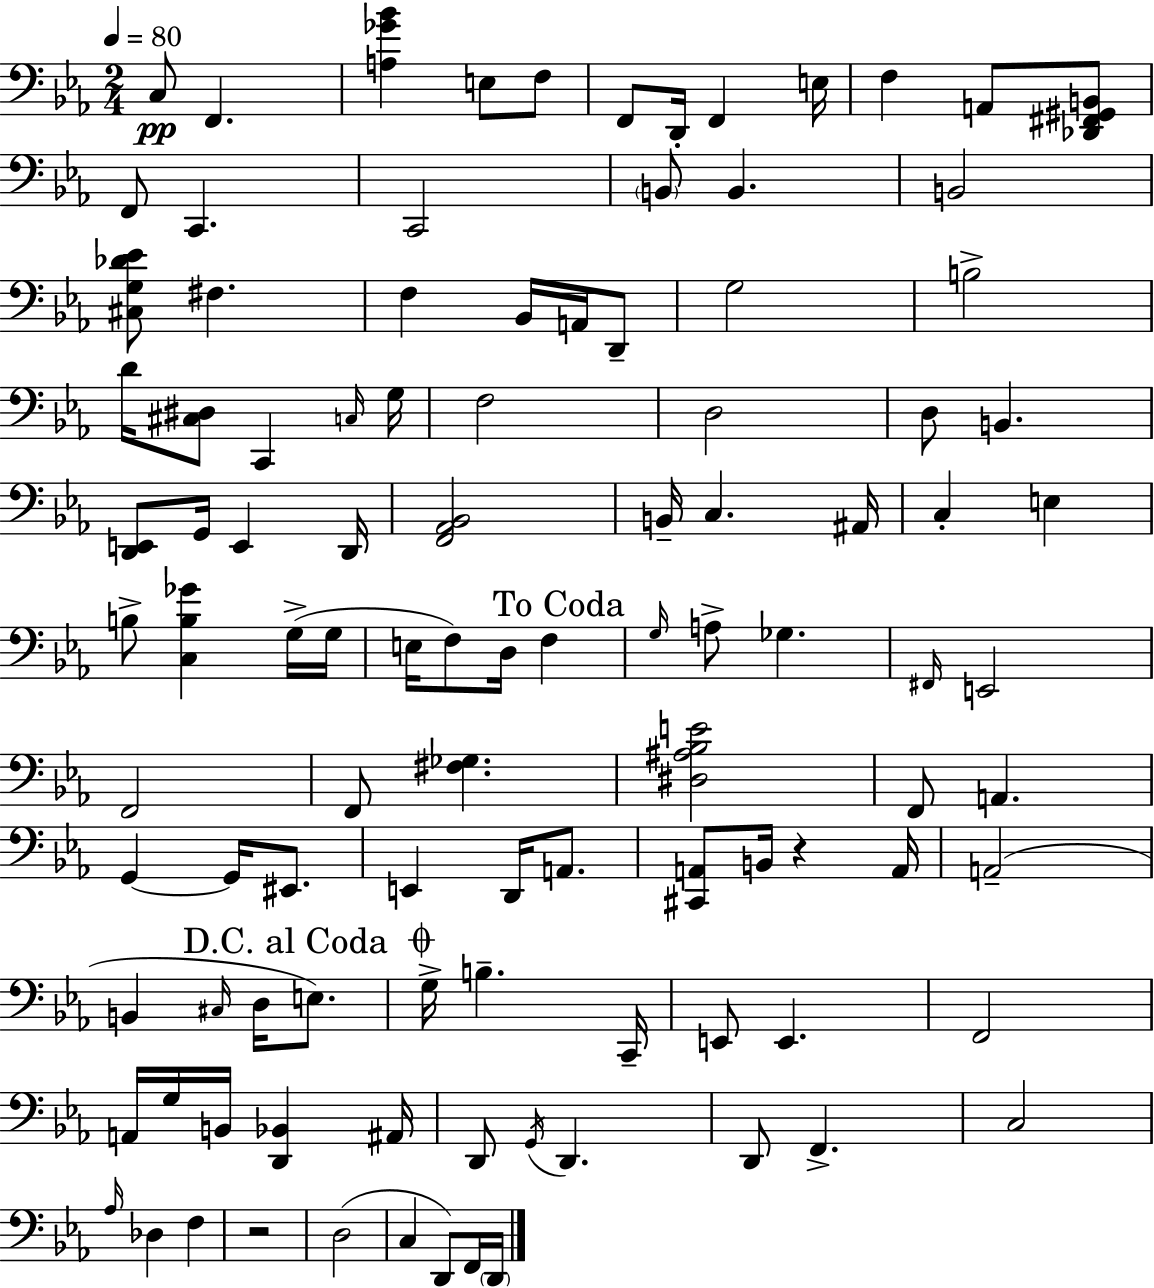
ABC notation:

X:1
T:
M:2/4
L:1/8
Q:1/4=80
K:Cm clef=bass
!pp!C, F,,3 | [=A,_GB]2 =E, F, | F,, .D,,/2 F,,2 =E,/2 | F,2 =A,, [_D,,^F,,^G,,=B,,] |
F,, C,,3 | C,,4 | =B,, =B,,3 | =B,,4 |
[^C,G,_DE] ^F,3 | F,2 B,,/2 =A,,/2 !tenuto!D,, | G,4 | !accent!=B,4 |
D/2 [^C,^D,] =C,,2 {=C,/2} G,/2 | F,4 | D,4 | D, =B,,3 |
[D,,=E,,] G,,/2 =E,,2 D,,/2 | [F,,A,,B,,]4 | !tenuto!=B,,/2 C,3 ^A,,/2 | .C,2 =E,2 |
!accent!=B, [C,=B,_G]2 (!accent!=G,/2 =G,/2 | =E,/2 F,) D,/2 F,2 "^To Coda"| {G,/2} !accent!=A, _G,3 | {^F,,/2} =E,,4 |
F,,4 | F,, [^F,_G,]3 | [^D,^A,B,=E]4 | F,, =A,,3 |
G,,2- G,,/2 ^E,,3/2 | =E,,2 D,,/2 =A,,3/2 | [^C,,=A,,] =B,,/2 z2 =A,,/2 | (!tenuto!=A,,4 |
=B,,2 {^C,/2} D,/2 =E,3/2) "^D.C. al Coda"| !coda!!accent!G,/2 !tenuto!=B,3 !tenuto!C,,/2 | =E,, =E,,3 | F,,4 |
=A,,/2 G,/2 =B,,/2 [D,,_B,,]2 ^A,,/2 | D,, {/G,,/2} D,,3 | D,, !accent!F,,3 | C,4 |
{A,/2} _D,2 F,2 | z4 | (D,4 | C,2 D,,) F,,/2 D,,/2 |]